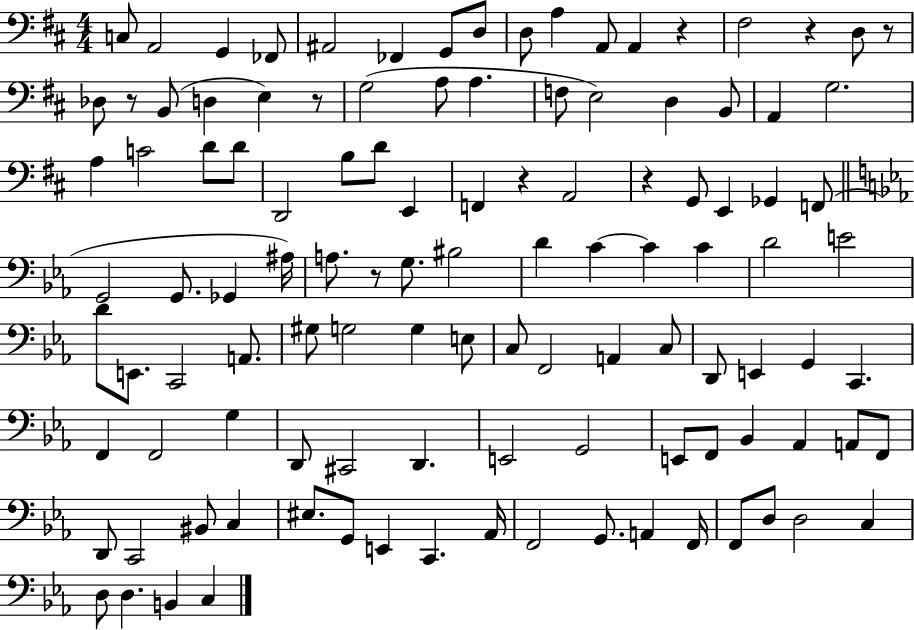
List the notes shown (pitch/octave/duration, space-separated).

C3/e A2/h G2/q Fb2/e A#2/h Fb2/q G2/e D3/e D3/e A3/q A2/e A2/q R/q F#3/h R/q D3/e R/e Db3/e R/e B2/e D3/q E3/q R/e G3/h A3/e A3/q. F3/e E3/h D3/q B2/e A2/q G3/h. A3/q C4/h D4/e D4/e D2/h B3/e D4/e E2/q F2/q R/q A2/h R/q G2/e E2/q Gb2/q F2/e G2/h G2/e. Gb2/q A#3/s A3/e. R/e G3/e. B#3/h D4/q C4/q C4/q C4/q D4/h E4/h D4/e E2/e. C2/h A2/e. G#3/e G3/h G3/q E3/e C3/e F2/h A2/q C3/e D2/e E2/q G2/q C2/q. F2/q F2/h G3/q D2/e C#2/h D2/q. E2/h G2/h E2/e F2/e Bb2/q Ab2/q A2/e F2/e D2/e C2/h B#2/e C3/q E#3/e. G2/e E2/q C2/q. Ab2/s F2/h G2/e. A2/q F2/s F2/e D3/e D3/h C3/q D3/e D3/q. B2/q C3/q